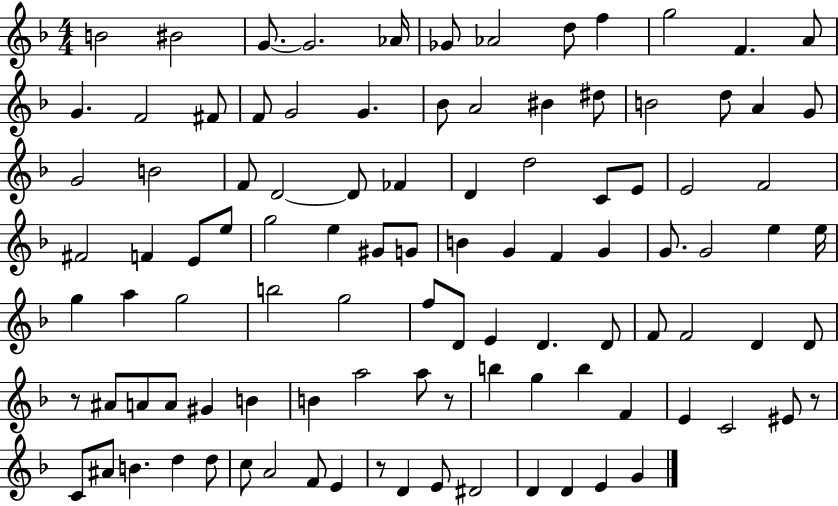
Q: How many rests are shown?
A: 4